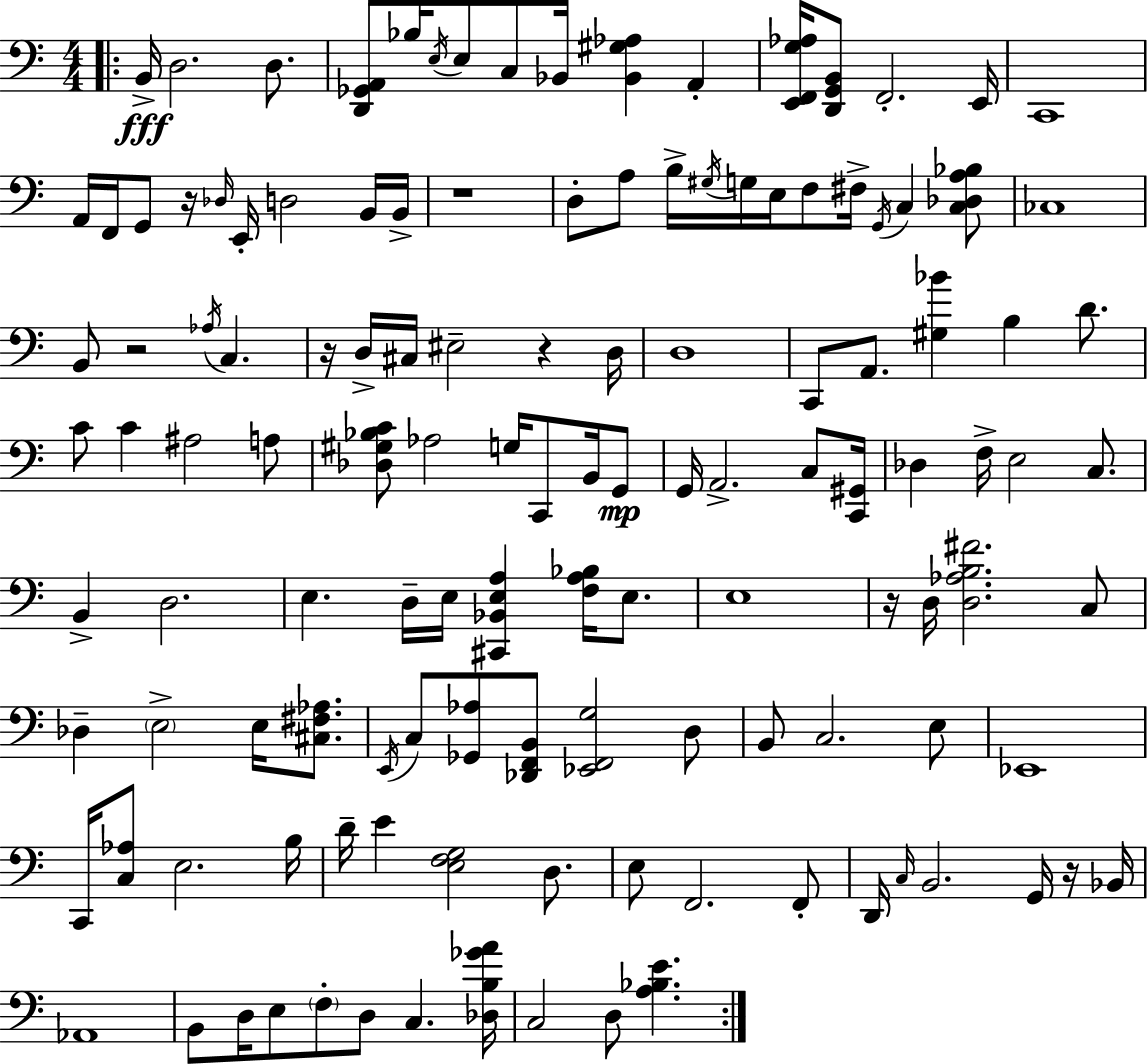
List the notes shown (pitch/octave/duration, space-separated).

B2/s D3/h. D3/e. [D2,Gb2,A2]/e Bb3/s {E3/s} E3/e C3/e Bb2/s [Bb2,G#3,Ab3]/q A2/q [E2,F2,G3,Ab3]/s [D2,G2,B2]/e F2/h. E2/s C2/w A2/s F2/s G2/e R/s {Db3/s} E2/s D3/h B2/s B2/s R/w D3/e A3/e B3/s {G#3/s} G3/s E3/s F3/e F#3/s {G2/s} C3/q [C3,Db3,A3,Bb3]/e Cb3/w B2/e R/h {Ab3/s} C3/q. R/s D3/s C#3/s E#3/h R/q D3/s D3/w C2/e A2/e. [G#3,Bb4]/q B3/q D4/e. C4/e C4/q A#3/h A3/e [Db3,G#3,Bb3,C4]/e Ab3/h G3/s C2/e B2/s G2/e G2/s A2/h. C3/e [C2,G#2]/s Db3/q F3/s E3/h C3/e. B2/q D3/h. E3/q. D3/s E3/s [C#2,Bb2,E3,A3]/q [F3,A3,Bb3]/s E3/e. E3/w R/s D3/s [D3,Ab3,B3,F#4]/h. C3/e Db3/q E3/h E3/s [C#3,F#3,Ab3]/e. {E2/s} C3/e [Gb2,Ab3]/e [Db2,F2,B2]/e [Eb2,F2,G3]/h D3/e B2/e C3/h. E3/e Eb2/w C2/s [C3,Ab3]/e E3/h. B3/s D4/s E4/q [E3,F3,G3]/h D3/e. E3/e F2/h. F2/e D2/s {C3/s} B2/h. G2/s R/s Bb2/s Ab2/w B2/e D3/s E3/e F3/e D3/e C3/q. [Db3,B3,Gb4,A4]/s C3/h D3/e [A3,Bb3,E4]/q.